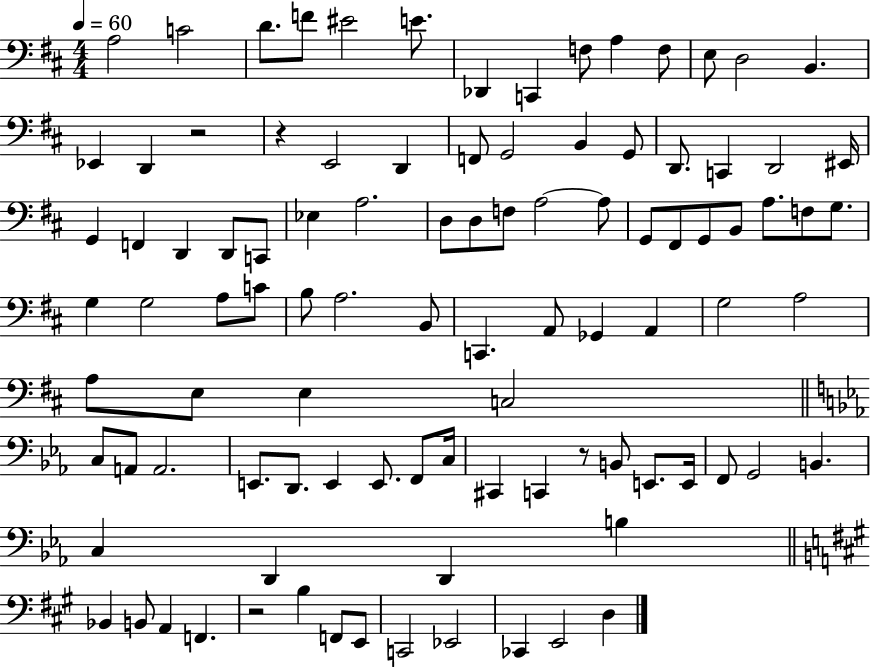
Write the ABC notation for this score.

X:1
T:
M:4/4
L:1/8
Q:1/4=60
K:D clef=bass
A,4 =C4 | D3/2 =F ^E4 =E3/2 | _D,,2 =C,,2 =F, A,2 =F, | E, D,4 B,,3 |
_E,,2 D,,2 z4 | z2 E,,4 D,,2 | =F,, G,,4 B,,2 G,, | D,,3/2 =C,,2 D,,4 ^E,,/2 |
G,,2 =F,,2 D,,2 D,, =C,, | _E,2 A,6 | D, D, =F, A,4- A, | G,, F,, G,, B,, A,3/2 =F, G,3/2 |
G,2 G,4 A, =C | B, A,6 B,, | =C,,3 A,, _G,,2 A,,2 | G,4 A,4 |
A, E, E,2 =C,4 ||
K:Eb clef=bass
C, =A,, =A,,6 | =E,,3/2 D,,3/2 =E,,2 =E,,3/2 F,, C,/2 | ^C,,2 =C,,2 z =B,, =E,,3/2 =E,,/2 | F,, G,,4 =B,,3 |
C,2 D,,2 D,,2 =B,2 ||
K:A clef=bass
_B,,2 =B,, A,,2 =F,,3 | z4 B,2 =F,, E,, | =C,,4 _E,,4 | _C,,2 E,,4 D,2 |]